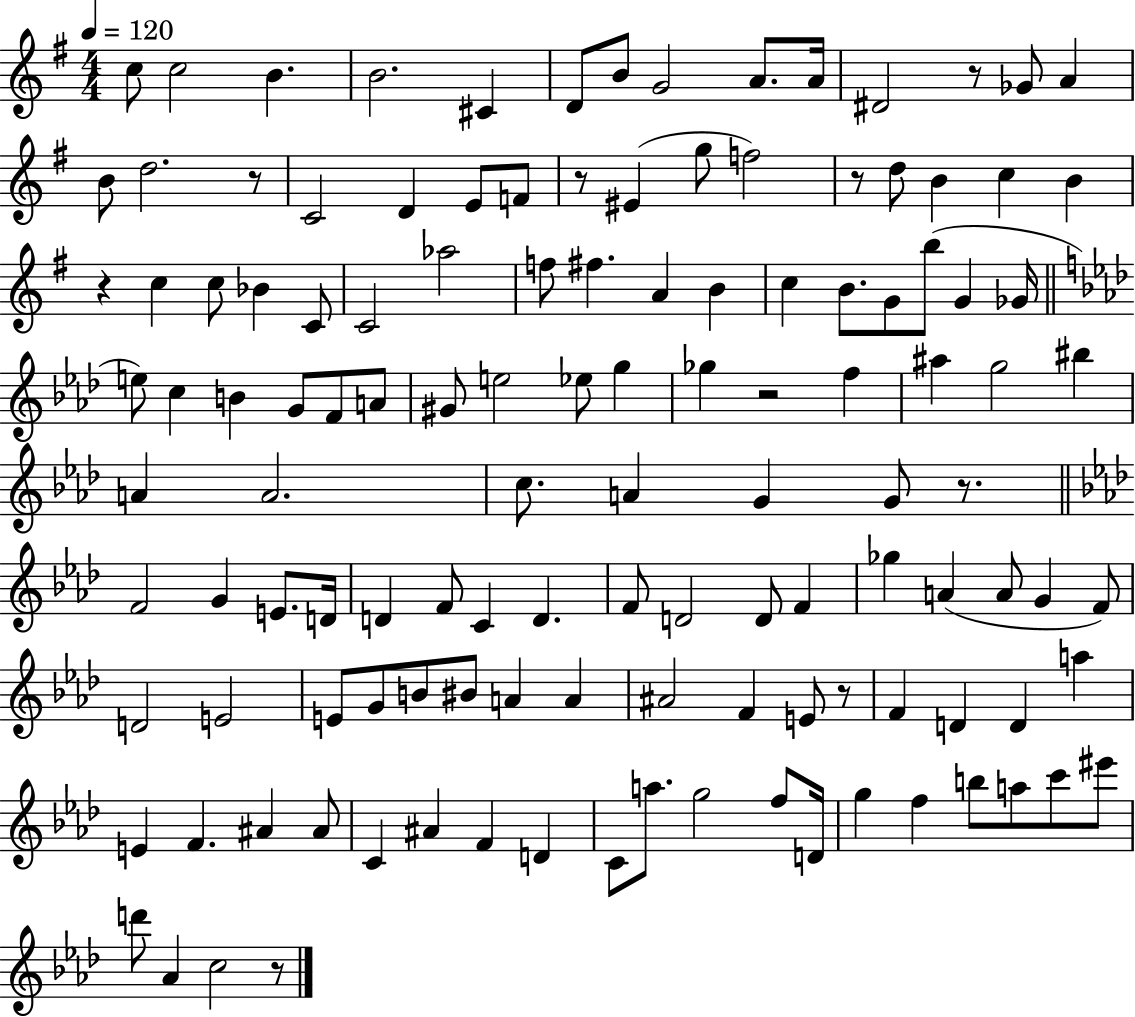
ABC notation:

X:1
T:
M:4/4
L:1/8
Q:1/4=120
K:G
c c4 B3 | B6 ^C2 | D B G4 A3/2 A/2 | ^D4 z _G A2 |
B d6 z | C4 D2 E =F | z (^E2 g =f4) | z d B2 c2 B2 |
z2 c2 c _B2 C | C4 _a4 | =f ^f3 A2 B2 | c2 B3/2 G (b G2 _G/2 ||
K:Ab
=e) c2 =B2 G F =A | ^G =e4 _e =g2 | _g2 z4 f2 | ^a2 g4 ^b2 |
=A2 =A6 | c3/2 =A2 G2 G z3/2 ||
K:Ab
F4 G2 =E3/2 =D/2 | =D2 F C2 =D3 | F =D4 =D F2 | _g2 (=A2 =A =G2 F) |
=D4 =E4 | =E G =B ^B =A2 =A2 | ^A4 F2 =E z | F2 =D2 =D2 =a2 |
=E2 F3 ^A2 ^A | C2 ^A2 F2 =D2 | C =a3/2 g4 f =D/2 | g2 f2 =b =a c' ^e' |
=d' A2 c4 z |]